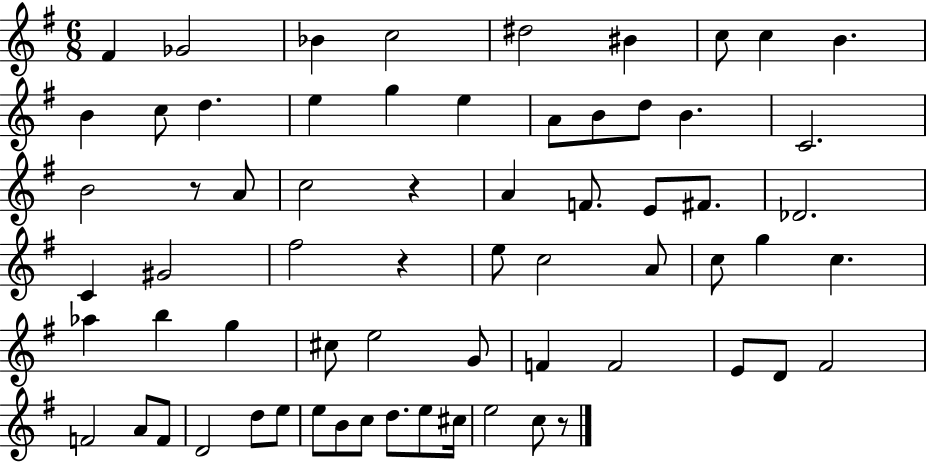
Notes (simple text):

F#4/q Gb4/h Bb4/q C5/h D#5/h B#4/q C5/e C5/q B4/q. B4/q C5/e D5/q. E5/q G5/q E5/q A4/e B4/e D5/e B4/q. C4/h. B4/h R/e A4/e C5/h R/q A4/q F4/e. E4/e F#4/e. Db4/h. C4/q G#4/h F#5/h R/q E5/e C5/h A4/e C5/e G5/q C5/q. Ab5/q B5/q G5/q C#5/e E5/h G4/e F4/q F4/h E4/e D4/e F#4/h F4/h A4/e F4/e D4/h D5/e E5/e E5/e B4/e C5/e D5/e. E5/e C#5/s E5/h C5/e R/e